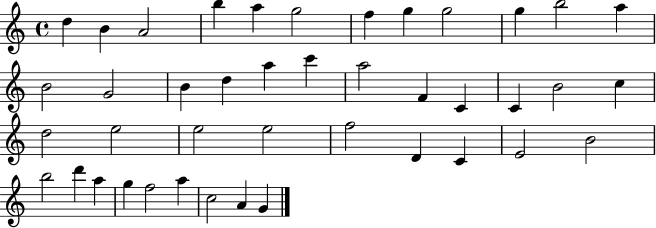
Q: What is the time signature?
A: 4/4